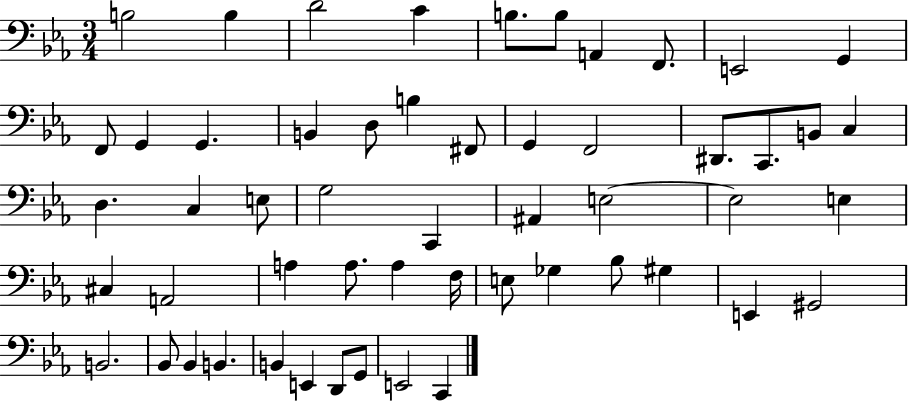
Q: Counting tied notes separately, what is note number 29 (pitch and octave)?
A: A#2